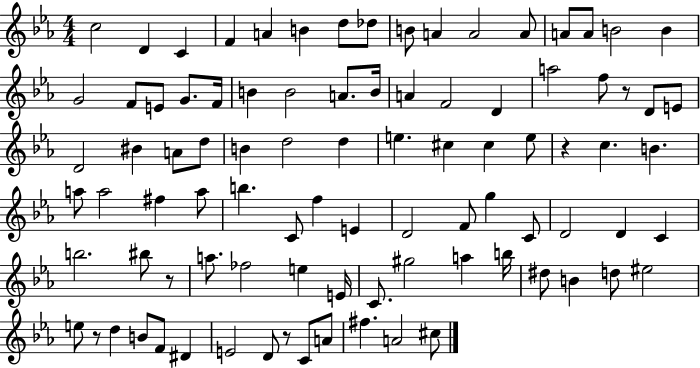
{
  \clef treble
  \numericTimeSignature
  \time 4/4
  \key ees \major
  c''2 d'4 c'4 | f'4 a'4 b'4 d''8 des''8 | b'8 a'4 a'2 a'8 | a'8 a'8 b'2 b'4 | \break g'2 f'8 e'8 g'8. f'16 | b'4 b'2 a'8. b'16 | a'4 f'2 d'4 | a''2 f''8 r8 d'8 e'8 | \break d'2 bis'4 a'8 d''8 | b'4 d''2 d''4 | e''4. cis''4 cis''4 e''8 | r4 c''4. b'4. | \break a''8 a''2 fis''4 a''8 | b''4. c'8 f''4 e'4 | d'2 f'8 g''4 c'8 | d'2 d'4 c'4 | \break b''2. bis''8 r8 | a''8. fes''2 e''4 e'16 | c'8. gis''2 a''4 b''16 | dis''8 b'4 d''8 eis''2 | \break e''8 r8 d''4 b'8 f'8 dis'4 | e'2 d'8 r8 c'8 a'8 | fis''4. a'2 cis''8 | \bar "|."
}